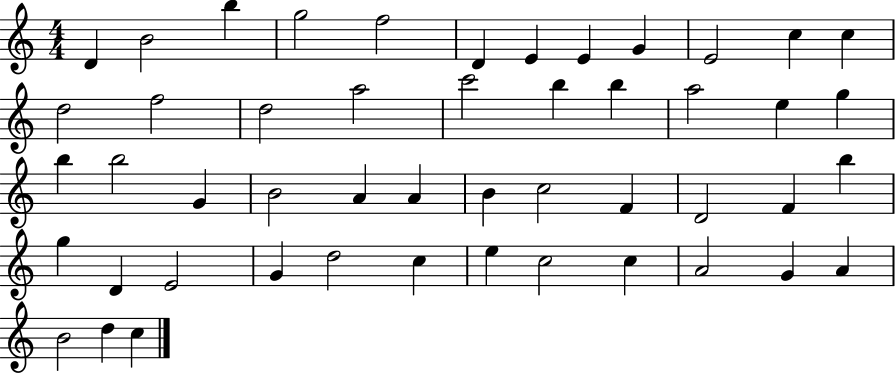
X:1
T:
M:4/4
L:1/8
K:C
D2 B4 b2 | g4 f4 | D2 E2 E2 G2 | E4 c2 c2 |
d4 f4 | d4 a4 | c'4 b2 b2 | a4 e2 g2 |
b2 b4 G2 | B4 A2 A2 | B2 c4 F2 | D4 F2 b2 |
g2 D2 E4 | G2 d4 c2 | e2 c4 c2 | A4 G2 A2 |
B4 d2 c2 |]